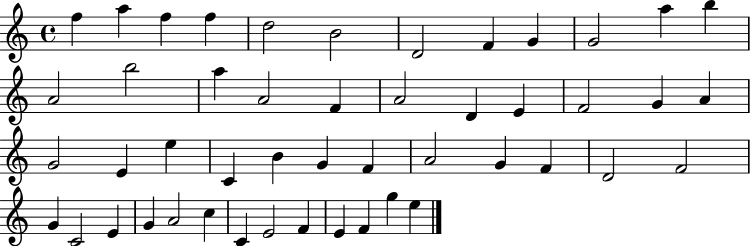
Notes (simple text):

F5/q A5/q F5/q F5/q D5/h B4/h D4/h F4/q G4/q G4/h A5/q B5/q A4/h B5/h A5/q A4/h F4/q A4/h D4/q E4/q F4/h G4/q A4/q G4/h E4/q E5/q C4/q B4/q G4/q F4/q A4/h G4/q F4/q D4/h F4/h G4/q C4/h E4/q G4/q A4/h C5/q C4/q E4/h F4/q E4/q F4/q G5/q E5/q